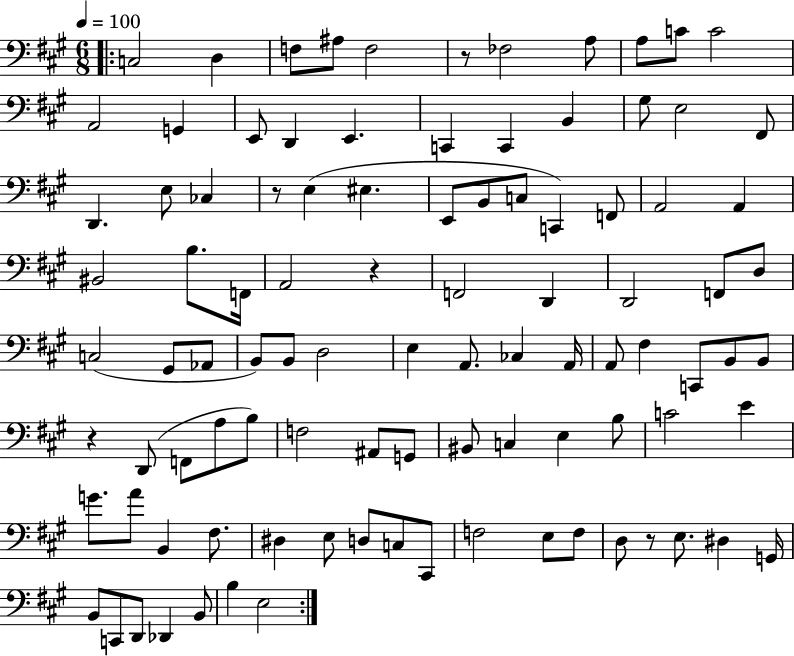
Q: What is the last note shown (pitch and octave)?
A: E3